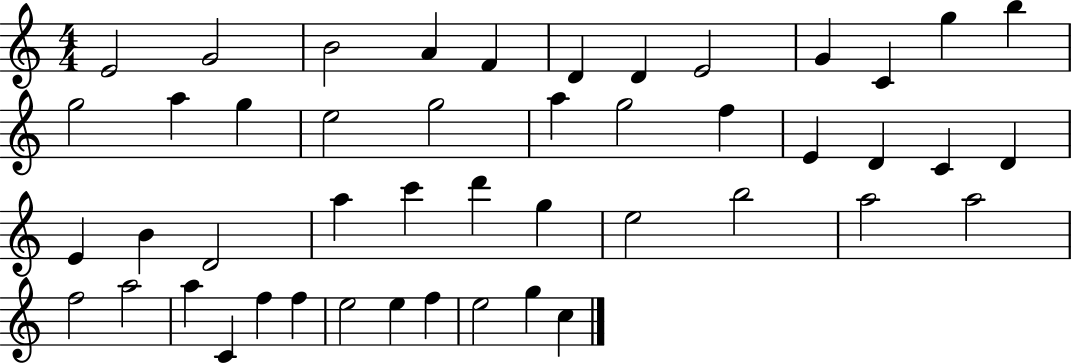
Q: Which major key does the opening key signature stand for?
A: C major